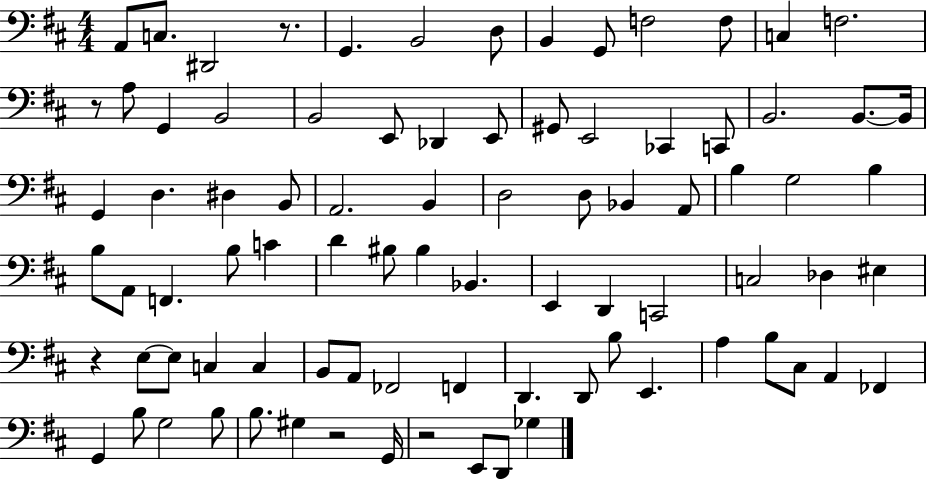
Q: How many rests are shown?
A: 5